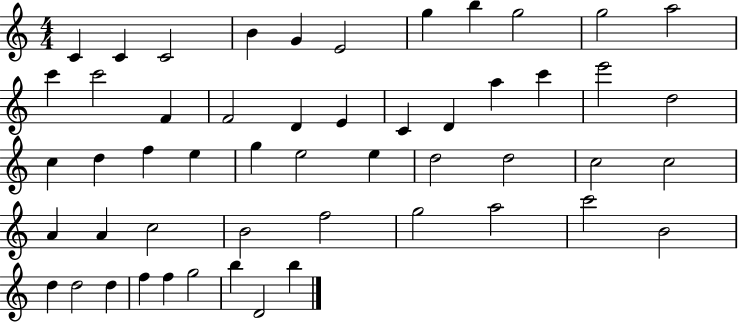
X:1
T:
M:4/4
L:1/8
K:C
C2 C2 C4 | B2 G2 E4 | g2 b2 g4 | g4 a4 |
c'2 c'4 F2 | F4 D2 E2 | C2 D2 a2 c'2 | e'4 d4 |
c2 d2 f2 e2 | g2 e4 e2 | d4 d4 | c4 c4 |
A2 A2 c4 | B4 f4 | g4 a4 | c'4 B4 |
d2 d4 d2 | f2 f2 g4 | b2 D4 b2 |]